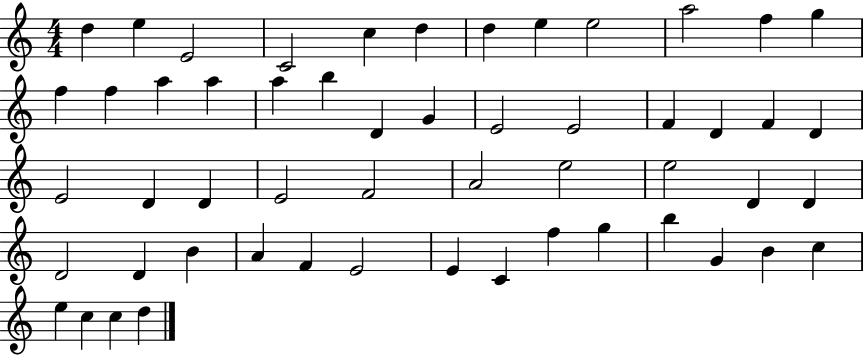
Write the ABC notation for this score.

X:1
T:
M:4/4
L:1/8
K:C
d2 e2 E4 | C4 c2 d2 | d2 e2 e4 | a4 f2 g2 |
f2 f2 a2 a2 | a2 b2 D2 G2 | E4 E4 | F2 D2 F2 D2 |
E4 D2 D2 | E4 F4 | A4 e4 | e4 D2 D2 |
D4 D2 B2 | A2 F2 E4 | E2 C2 f2 g2 | b2 G2 B2 c2 |
e2 c2 c2 d2 |]